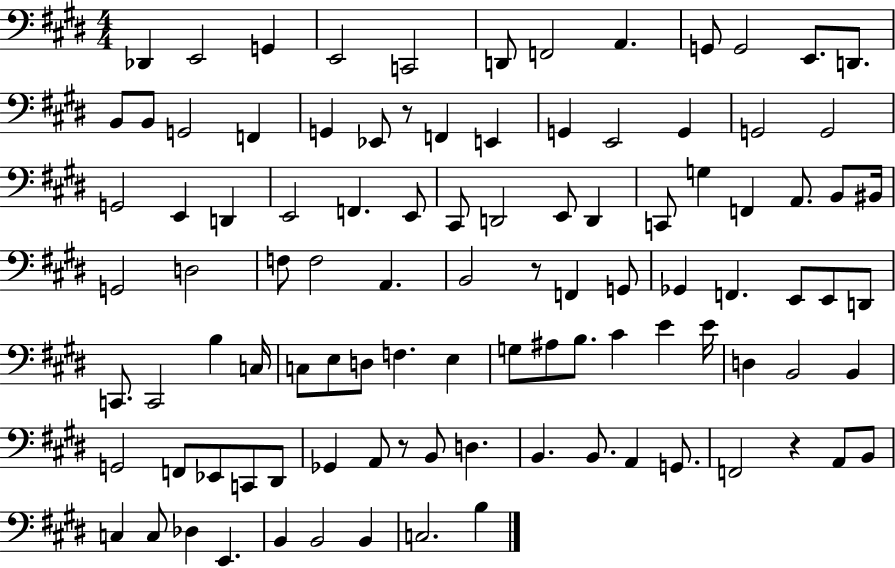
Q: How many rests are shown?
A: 4